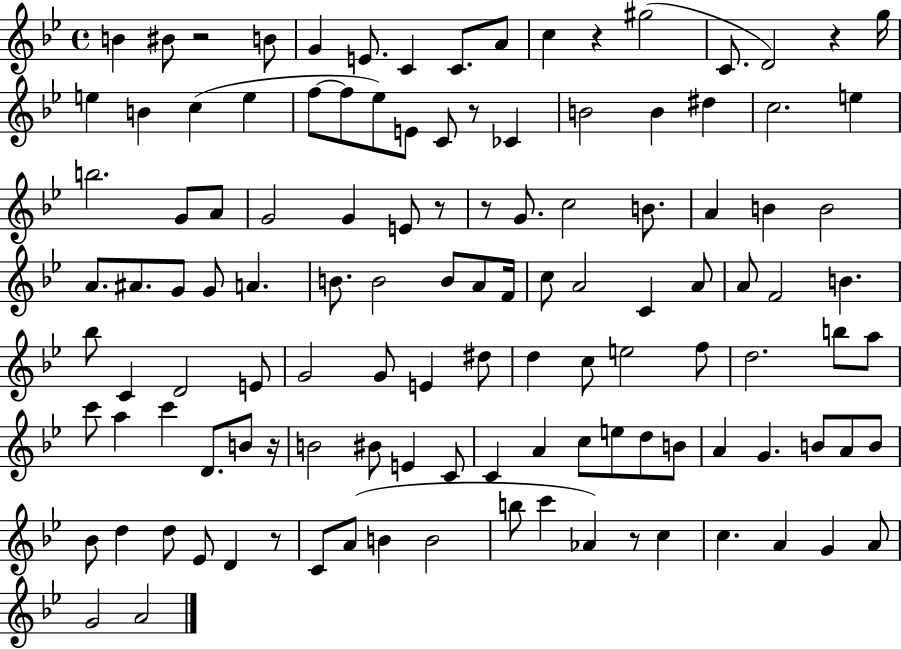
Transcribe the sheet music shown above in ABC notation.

X:1
T:
M:C
L:1/8
K:Bb
=B2 ^B z4 =B | G2 =E3/2 C2 C3/2 A | c2 z2 (^g4 | C3/2 D4) z2 g/2 |
=e2 =B2 (c2 =e2 | f- f e) =E C z _C2 | =B4 =B2 ^d2 | c6 =e2 |
=b6 G A | G4 G2 =E z | z G3/2 c4 =B3/2 | A2 =B2 =B4 |
A3/2 ^A3/2 G G =A3 | =B3/2 =B4 =B A F/2 | c A4 C2 A | A F4 =B3 |
b C2 D4 =E | G4 G =E2 ^d | d2 c =e4 f | d6 =b a |
c' a2 c'2 D3/2 =B z/2 | =B4 ^B =E2 C | C2 A2 c =e d =B | A2 G3 =B A =B |
B d2 d E D2 z | C (A =B2 =B4 | =b c'2 _A2) z c2 | c3 A2 G2 A |
G4 A4 |]